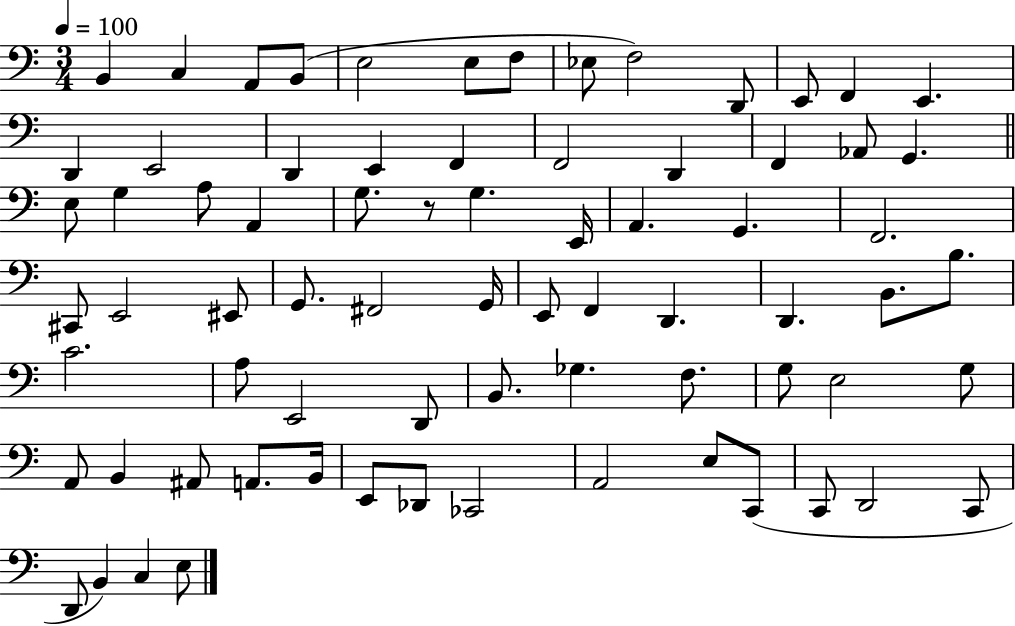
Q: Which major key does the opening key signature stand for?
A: C major